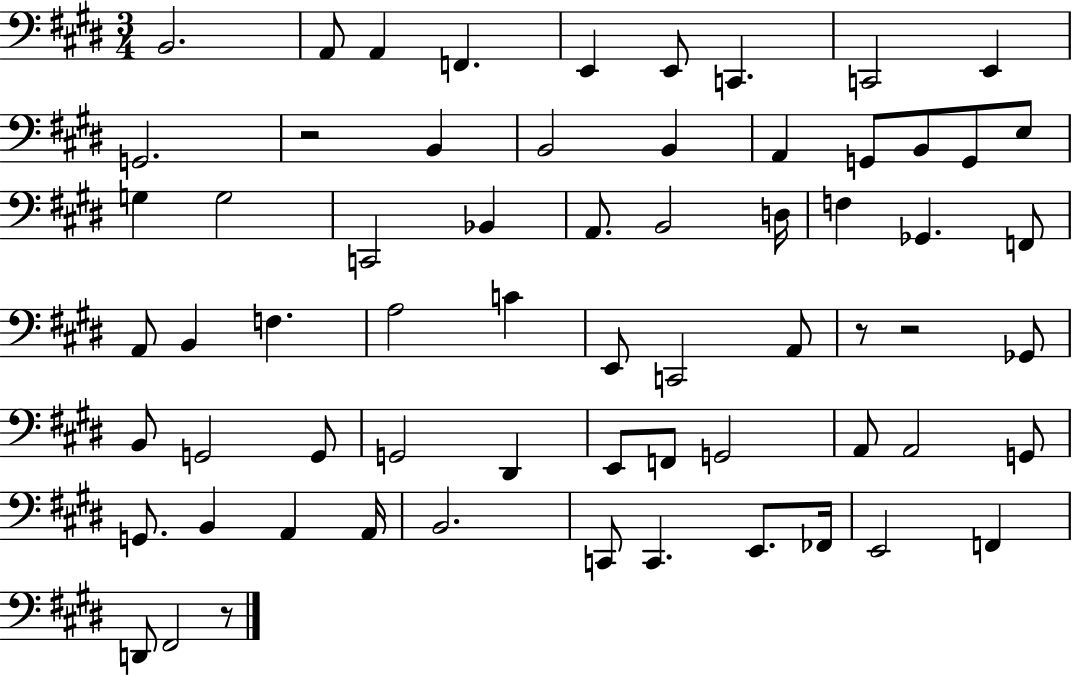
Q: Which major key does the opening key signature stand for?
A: E major